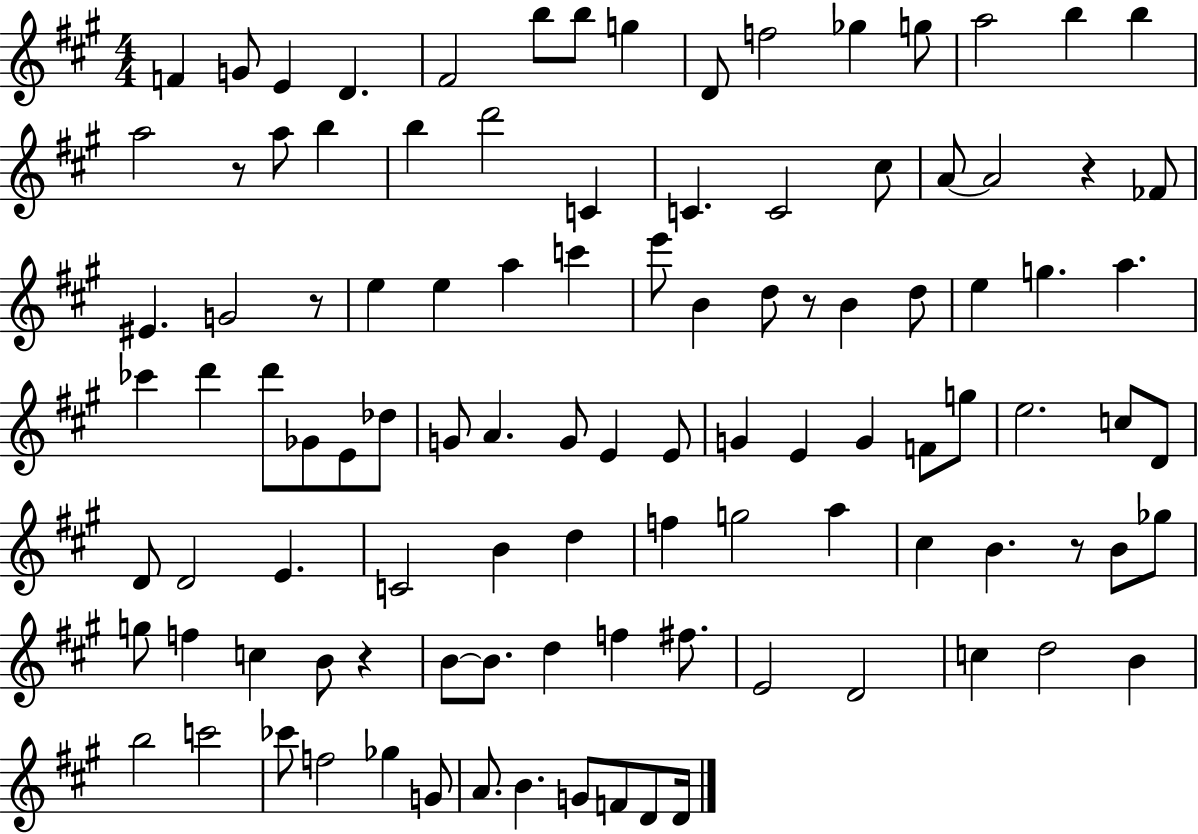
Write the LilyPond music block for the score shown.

{
  \clef treble
  \numericTimeSignature
  \time 4/4
  \key a \major
  f'4 g'8 e'4 d'4. | fis'2 b''8 b''8 g''4 | d'8 f''2 ges''4 g''8 | a''2 b''4 b''4 | \break a''2 r8 a''8 b''4 | b''4 d'''2 c'4 | c'4. c'2 cis''8 | a'8~ a'2 r4 fes'8 | \break eis'4. g'2 r8 | e''4 e''4 a''4 c'''4 | e'''8 b'4 d''8 r8 b'4 d''8 | e''4 g''4. a''4. | \break ces'''4 d'''4 d'''8 ges'8 e'8 des''8 | g'8 a'4. g'8 e'4 e'8 | g'4 e'4 g'4 f'8 g''8 | e''2. c''8 d'8 | \break d'8 d'2 e'4. | c'2 b'4 d''4 | f''4 g''2 a''4 | cis''4 b'4. r8 b'8 ges''8 | \break g''8 f''4 c''4 b'8 r4 | b'8~ b'8. d''4 f''4 fis''8. | e'2 d'2 | c''4 d''2 b'4 | \break b''2 c'''2 | ces'''8 f''2 ges''4 g'8 | a'8. b'4. g'8 f'8 d'8 d'16 | \bar "|."
}